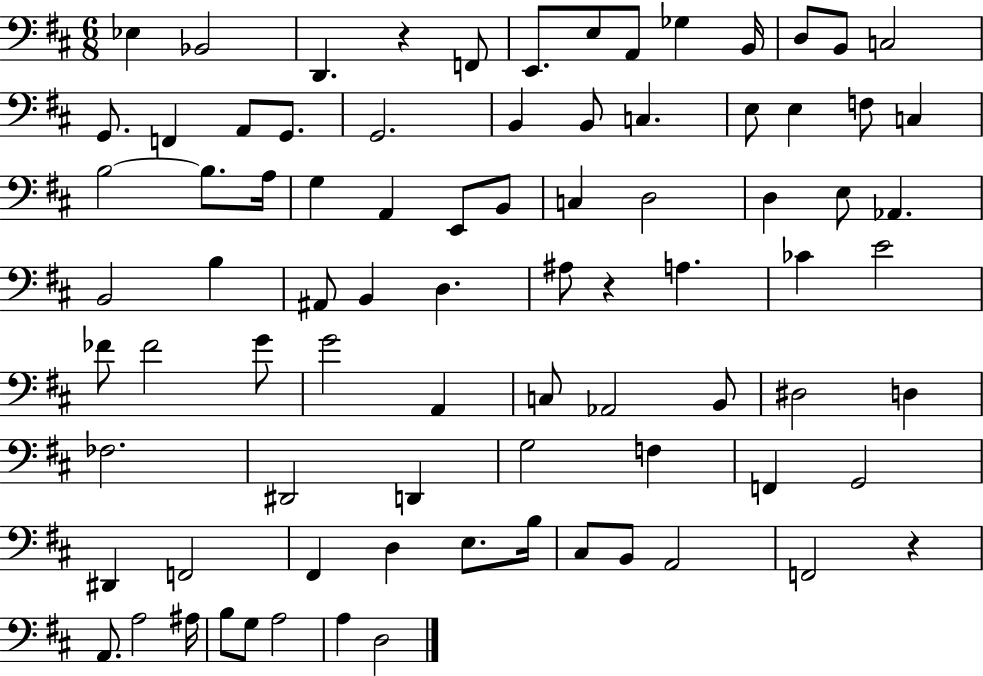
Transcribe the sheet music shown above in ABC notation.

X:1
T:
M:6/8
L:1/8
K:D clef=bass
_E,2 _B,,4 | D,,3 z2 =F,, | E,,3/2 E, A,, _G,2 B,,/2 | D, B,, =C,4 |
G,,3/2 =F,,2 A,, G,,3/2 | G,,6 | B,,2 B,, =C,3 | E, E,2 =F, =C,2 |
B,4- B,3/2 A,/2 | G,2 A,,2 E,, B,, | =C,2 D,4 | D,2 E, _A,,3 |
B,,4 B,2 | ^A,, B,,2 D,3 | ^A, z2 =A,3 | _C2 E4 |
_F _F4 G | G4 A,,2 | =C, _A,,4 B,, | ^D,4 =D,2 |
_F,6 | ^D,,4 =D,,2 | G,4 =F,2 | =F,,2 G,,4 |
^D,,2 =F,,4 | F,,2 D,2 E,3/2 B,/2 | C, B,, A,,4 | =F,,4 z2 |
A,,3/2 A,4 ^A,/2 | B, G, A,4 | A,2 D,4 |]